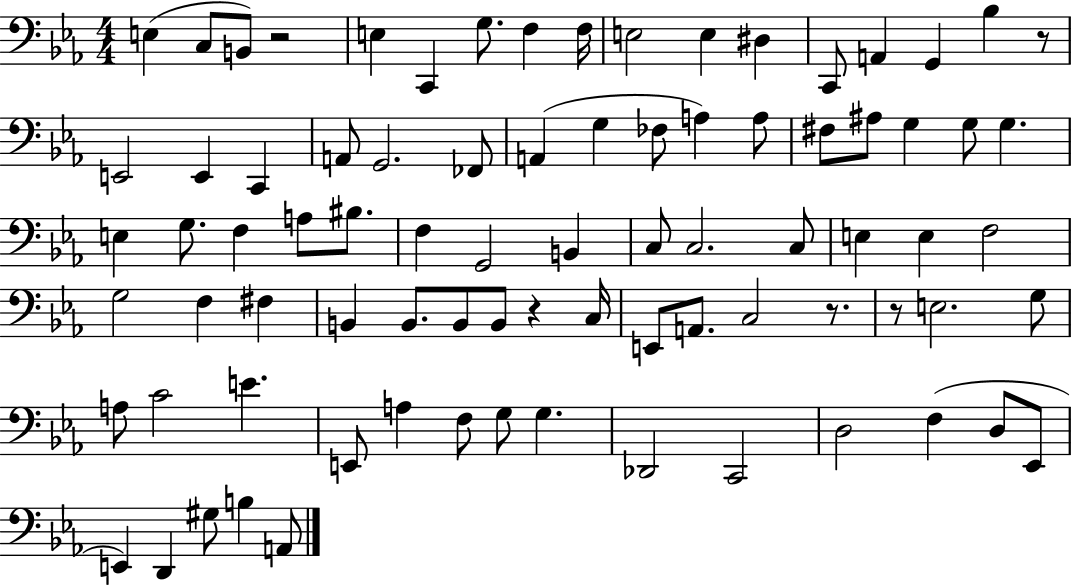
{
  \clef bass
  \numericTimeSignature
  \time 4/4
  \key ees \major
  e4( c8 b,8) r2 | e4 c,4 g8. f4 f16 | e2 e4 dis4 | c,8 a,4 g,4 bes4 r8 | \break e,2 e,4 c,4 | a,8 g,2. fes,8 | a,4( g4 fes8 a4) a8 | fis8 ais8 g4 g8 g4. | \break e4 g8. f4 a8 bis8. | f4 g,2 b,4 | c8 c2. c8 | e4 e4 f2 | \break g2 f4 fis4 | b,4 b,8. b,8 b,8 r4 c16 | e,8 a,8. c2 r8. | r8 e2. g8 | \break a8 c'2 e'4. | e,8 a4 f8 g8 g4. | des,2 c,2 | d2 f4( d8 ees,8 | \break e,4) d,4 gis8 b4 a,8 | \bar "|."
}